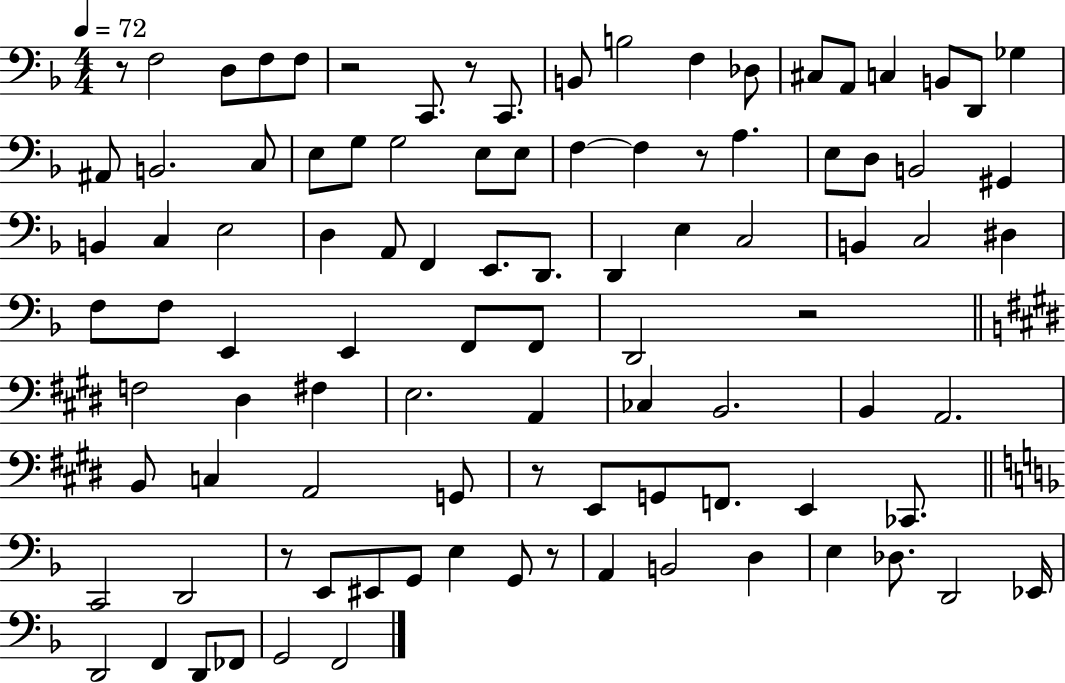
{
  \clef bass
  \numericTimeSignature
  \time 4/4
  \key f \major
  \tempo 4 = 72
  r8 f2 d8 f8 f8 | r2 c,8. r8 c,8. | b,8 b2 f4 des8 | cis8 a,8 c4 b,8 d,8 ges4 | \break ais,8 b,2. c8 | e8 g8 g2 e8 e8 | f4~ f4 r8 a4. | e8 d8 b,2 gis,4 | \break b,4 c4 e2 | d4 a,8 f,4 e,8. d,8. | d,4 e4 c2 | b,4 c2 dis4 | \break f8 f8 e,4 e,4 f,8 f,8 | d,2 r2 | \bar "||" \break \key e \major f2 dis4 fis4 | e2. a,4 | ces4 b,2. | b,4 a,2. | \break b,8 c4 a,2 g,8 | r8 e,8 g,8 f,8. e,4 ces,8. | \bar "||" \break \key f \major c,2 d,2 | r8 e,8 eis,8 g,8 e4 g,8 r8 | a,4 b,2 d4 | e4 des8. d,2 ees,16 | \break d,2 f,4 d,8 fes,8 | g,2 f,2 | \bar "|."
}